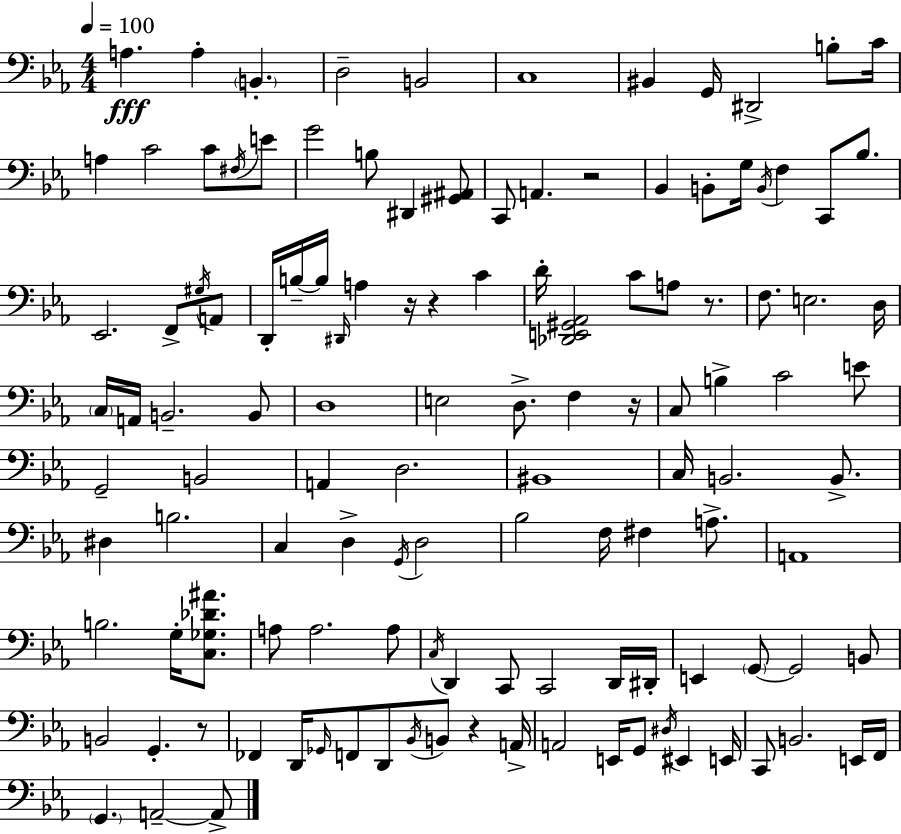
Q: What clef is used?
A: bass